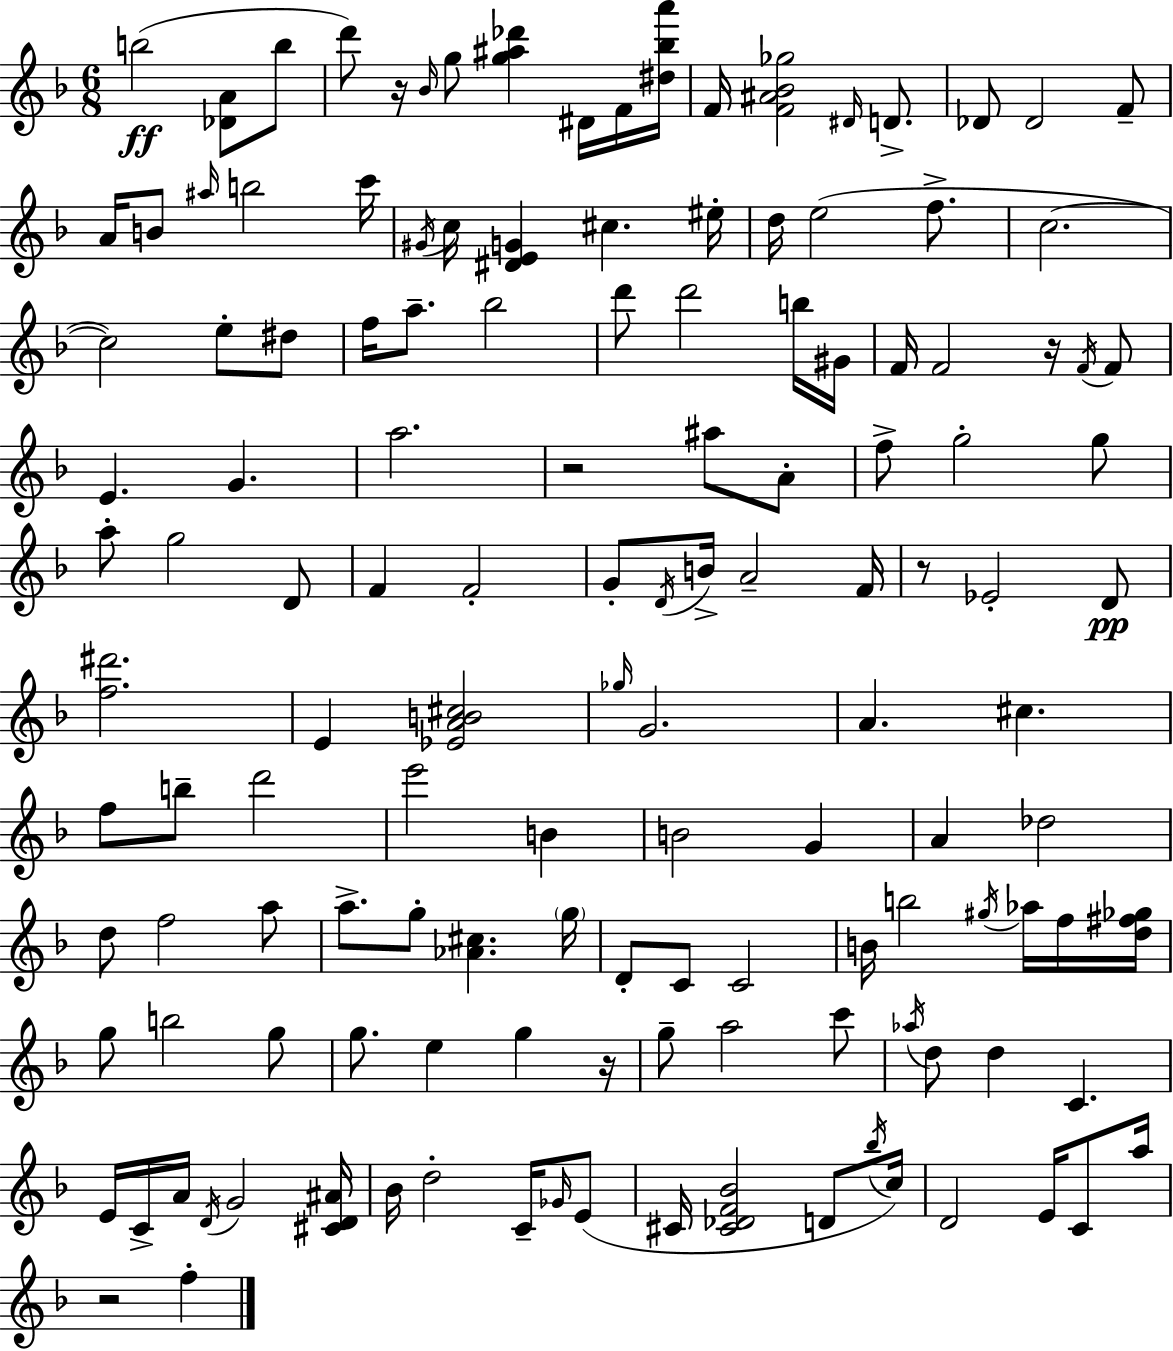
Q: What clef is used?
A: treble